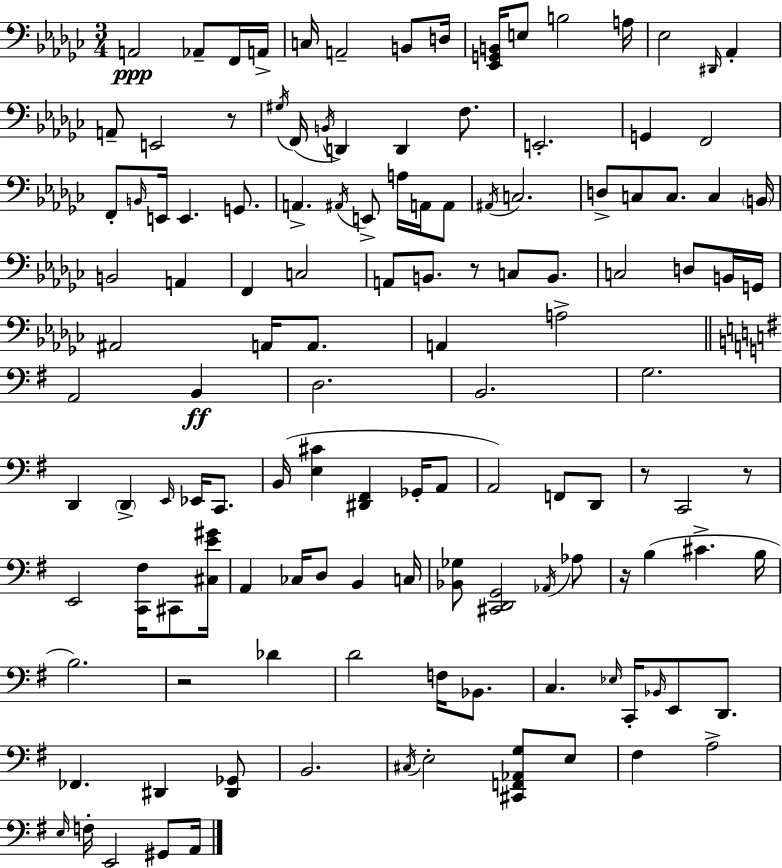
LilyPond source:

{
  \clef bass
  \numericTimeSignature
  \time 3/4
  \key ees \minor
  a,2\ppp aes,8-- f,16 a,16-> | c16 a,2-- b,8 d16 | <ees, g, b,>16 e8 b2 a16 | ees2 \grace { dis,16 } aes,4-. | \break a,8-- e,2 r8 | \acciaccatura { gis16 }( f,16 \acciaccatura { b,16 } d,4) d,4 f8. | e,2.-. | g,4 f,2 | \break f,8-. \grace { b,16 } e,16 e,4. g,8. | a,4.-> \acciaccatura { ais,16 } e,8-> a16 a,16 a,8 | \acciaccatura { ais,16 } c2. | d8-> c8 c8. c4 \parenthesize b,16 | \break b,2 a,4 | f,4 c2 | a,8 b,8. r8 c8 b,8. | c2 d8 b,16 g,16 | \break ais,2 a,16 a,8. | a,4 a2-> | \bar "||" \break \key e \minor a,2 b,4\ff | d2. | b,2. | g2. | \break d,4 \parenthesize d,4-> \grace { e,16 } ees,16 c,8. | b,16( <e cis'>4 <dis, fis,>4 ges,16-. a,8 | a,2) f,8 d,8 | r8 c,2 r8 | \break e,2 <c, fis>16 cis,8 <cis e' gis'>16 | a,4 ces16 d8 b,4 c16 | <bes, ges>8 <cis, d, g,>2 \acciaccatura { aes,16 } aes8 | r16 b4( cis'4.-> b16 | \break b2.) | r2 des'4 | d'2 f16 bes,8. | c4. \grace { ees16 } c,16-. \grace { bes,16 } e,8 d,8. | \break fes,4. dis,4 <dis, ges,>8 | b,2. | \acciaccatura { cis16 } e2-. <cis, f, aes, g>8 e8 | fis4 a2-> | \break \grace { e16 } f16-. e,2 gis,8 a,16 | \bar "|."
}